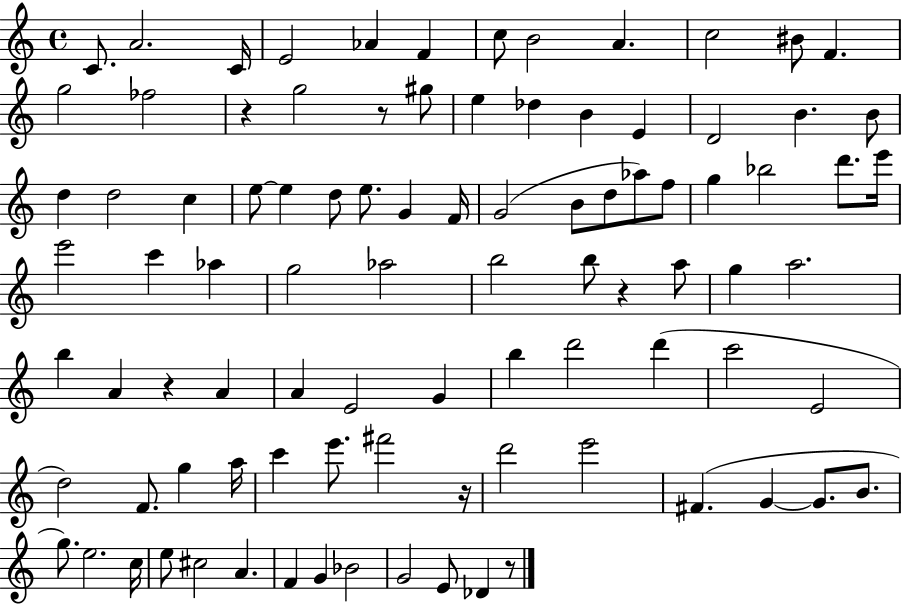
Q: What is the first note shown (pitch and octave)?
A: C4